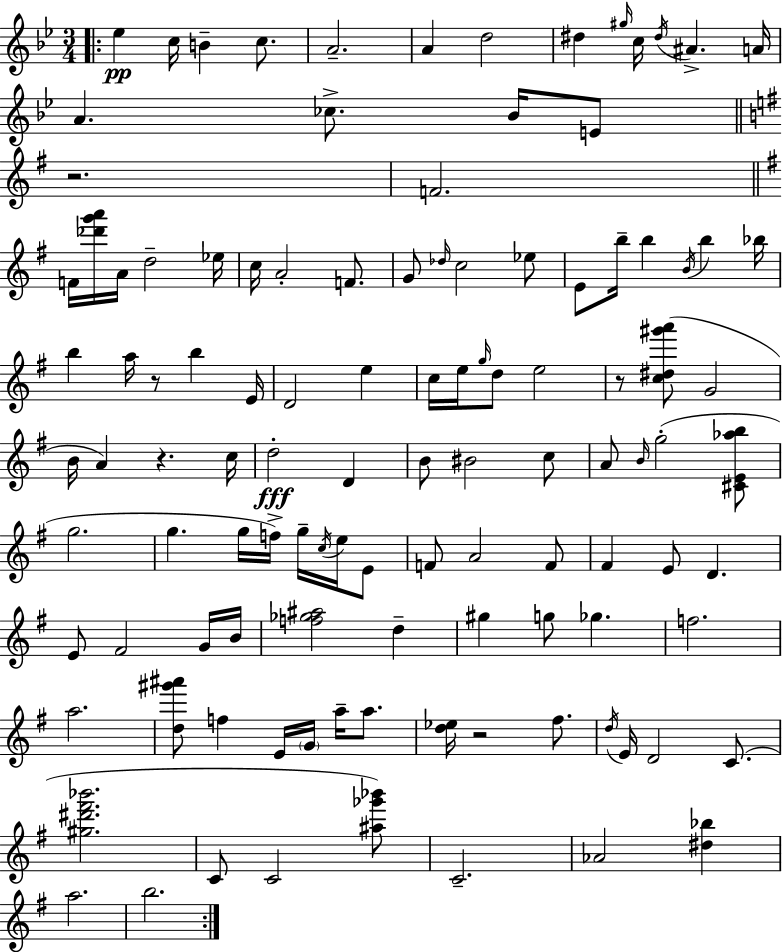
Eb5/q C5/s B4/q C5/e. A4/h. A4/q D5/h D#5/q {G#5/s} C5/s {D#5/s} A#4/q. A4/s A4/q. Cb5/e. Bb4/s E4/e R/h. F4/h. F4/s [Db6,G6,A6]/s A4/s D5/h Eb5/s C5/s A4/h F4/e. G4/e {Db5/s} C5/h Eb5/e E4/e B5/s B5/q {B4/s} B5/q Bb5/s B5/q A5/s R/e B5/q E4/s D4/h E5/q C5/s E5/s {G5/s} D5/e E5/h R/e [C5,D#5,G#6,A6]/e G4/h B4/s A4/q R/q. C5/s D5/h D4/q B4/e B#4/h C5/e A4/e {B4/s} G5/h [C#4,E4,Ab5,B5]/e G5/h. G5/q. G5/s F5/s G5/s {C5/s} E5/s E4/e F4/e A4/h F4/e F#4/q E4/e D4/q. E4/e F#4/h G4/s B4/s [F5,Gb5,A#5]/h D5/q G#5/q G5/e Gb5/q. F5/h. A5/h. [D5,G#6,A#6]/e F5/q E4/s G4/s A5/s A5/e. [D5,Eb5]/s R/h F#5/e. {D5/s} E4/s D4/h C4/e. [G#5,D#6,F#6,Bb6]/h. C4/e C4/h [A#5,Gb6,Bb6]/e C4/h. Ab4/h [D#5,Bb5]/q A5/h. B5/h.